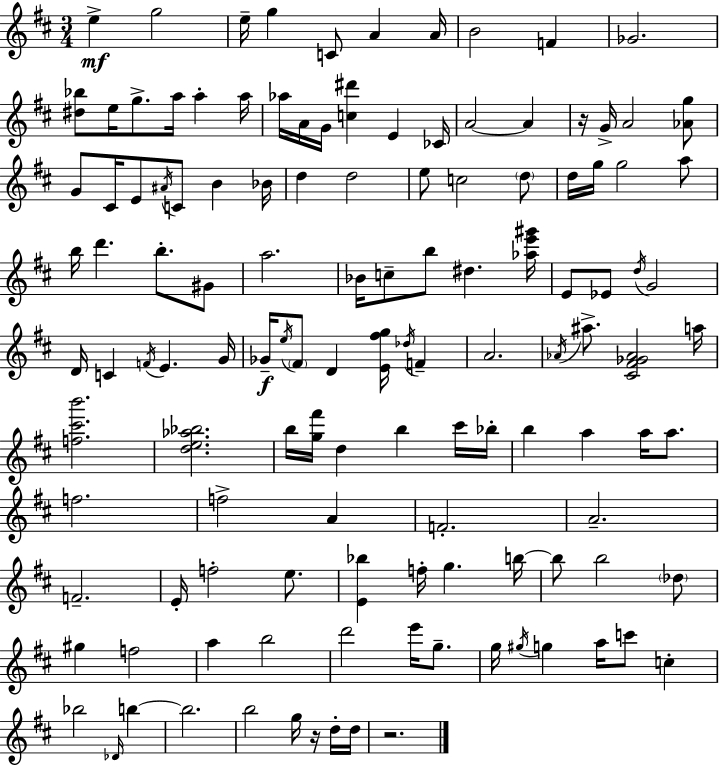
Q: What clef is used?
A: treble